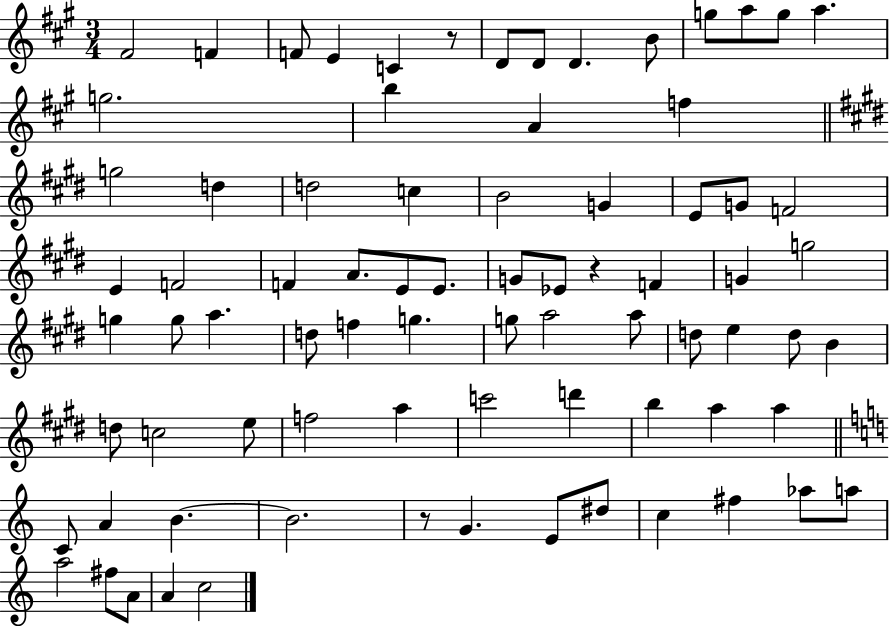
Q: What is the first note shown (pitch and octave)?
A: F#4